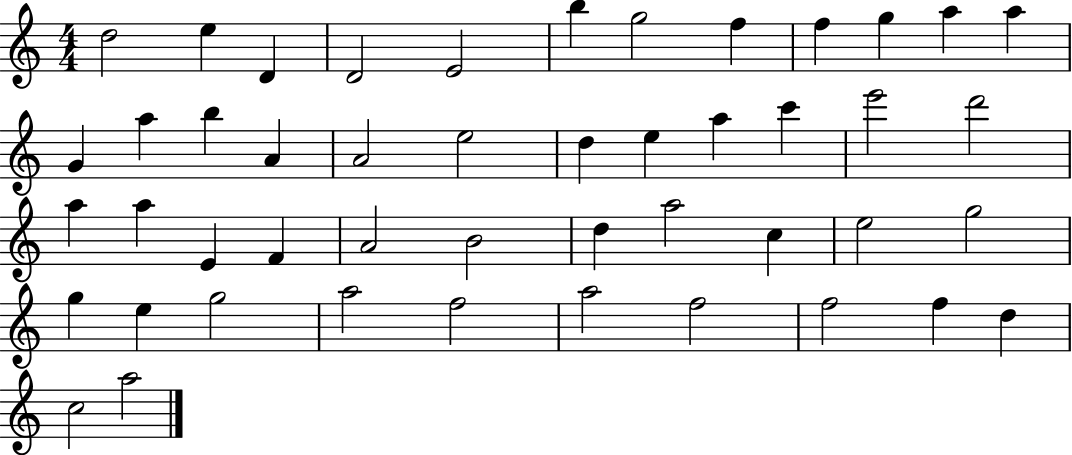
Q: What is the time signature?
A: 4/4